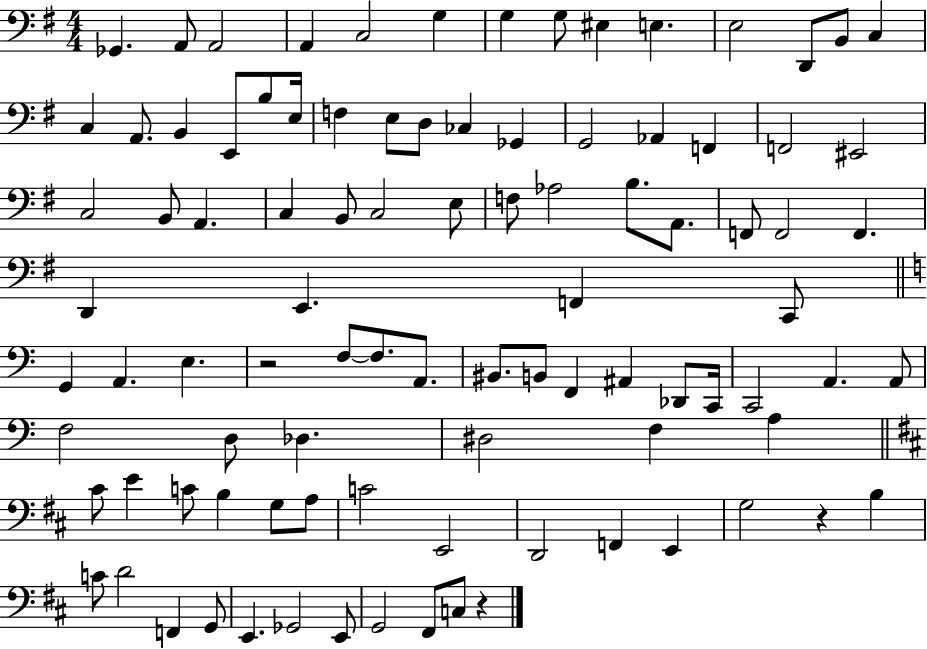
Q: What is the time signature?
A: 4/4